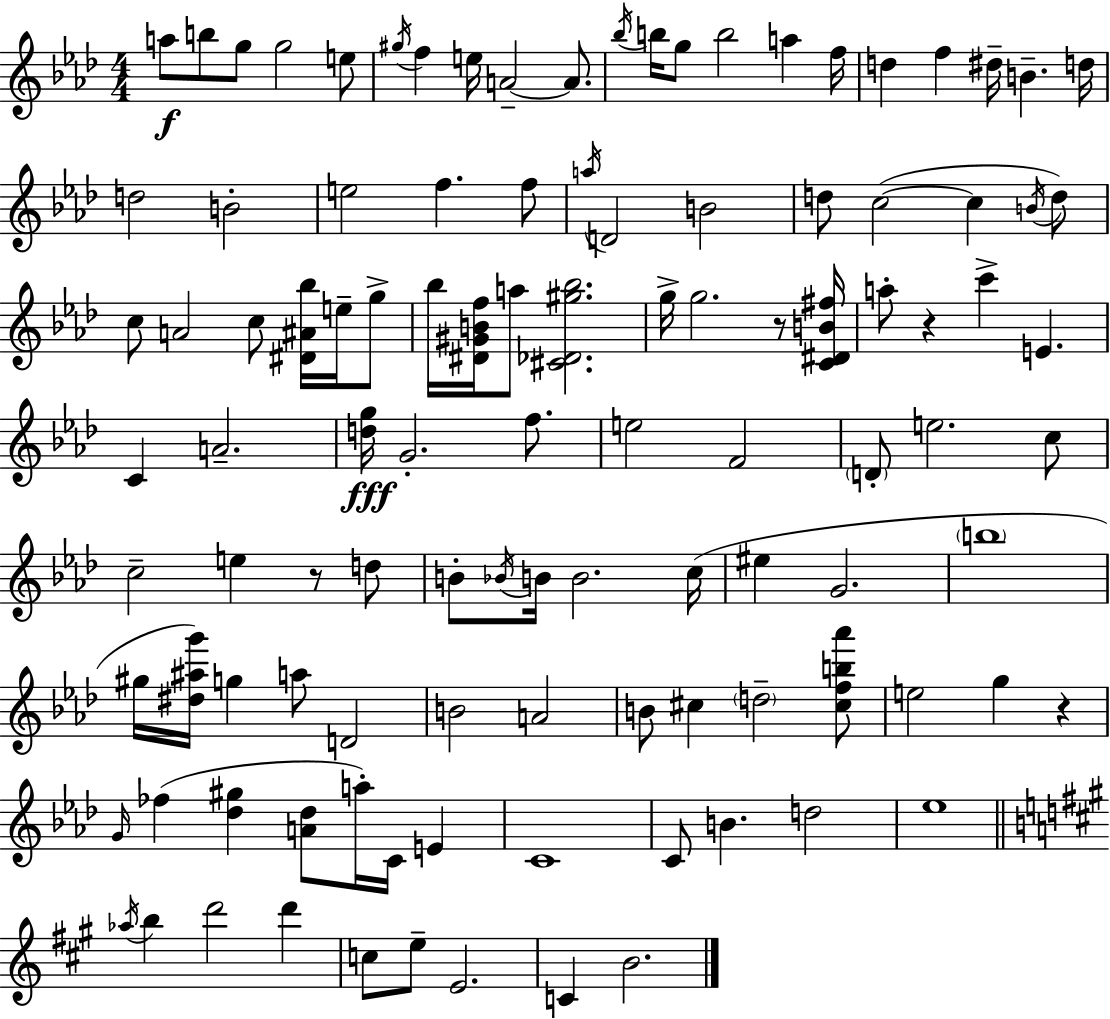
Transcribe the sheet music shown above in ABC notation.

X:1
T:
M:4/4
L:1/8
K:Fm
!f!=a =b g g4 =e | {/^g/2} f2 =e/2 !tenuto!=A4- =A3/2 | {/b/2} =b/2 g =b4 =a2 f/2 | =d2 f2 !tenuto!^d/2 !tenuto!=B3 =d/2 |
=d4 .=B4 | =e4 f3 f | {/=a/2} =D4 =B4 | =d (c4- c2 {/=B/2} =d) |
c =A4 c [^D^Ab]/2 !tenuto!=e/2 !accent!g | b/2 [^D^G=Bf]/2 =a [^C_D^g_b]6 | !accent!g/2 g6 z [C^D=B^f]/2 | .=a z2 !accent!c'2 =E3 |
C2 !tenuto!=A6 | !fff![=dg]/2 .G6 f3/2 | =e4 F4 | .=D =e6 c |
!tenuto!c4 =e2 z =d | .=B {/_B/2} =B/2 =B6 (c/2 | ^e2 G6 | =b8 |
^g/2 [^d^a=g']/2) =g2 =a =D4 | =B4 =A4 | =B ^c2 !tenuto!=d4 [^cf=ba'] | =e4 g2 z2 |
{G/2} (_f2 [d^g]2 [=Ad] .=a/2) C/2 =E2 | C8 | C =B3 =d4 | e8 ||
K:A
{/_a/2} b2 d'4 d'2 | =c !tenuto!e E6 | =C2 B6 |]